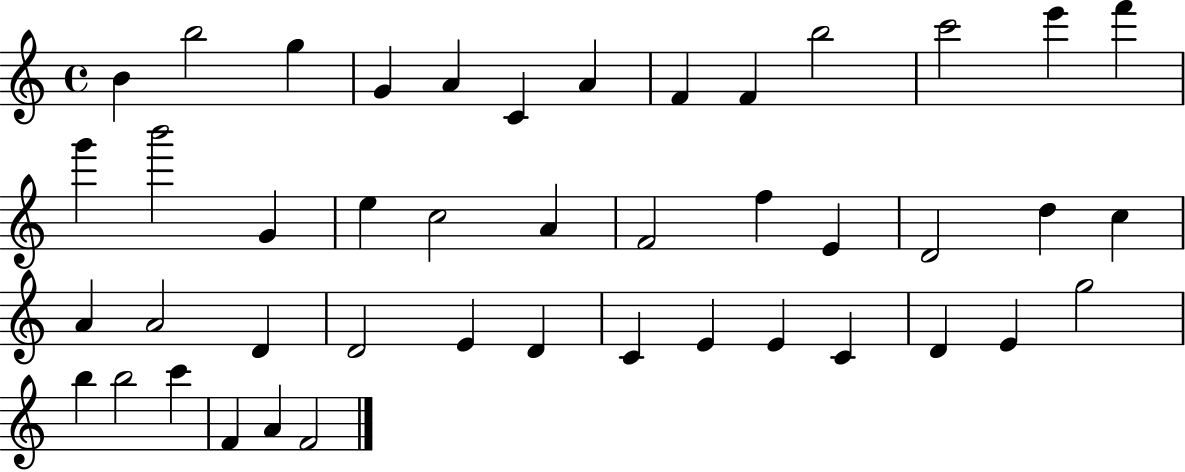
B4/q B5/h G5/q G4/q A4/q C4/q A4/q F4/q F4/q B5/h C6/h E6/q F6/q G6/q B6/h G4/q E5/q C5/h A4/q F4/h F5/q E4/q D4/h D5/q C5/q A4/q A4/h D4/q D4/h E4/q D4/q C4/q E4/q E4/q C4/q D4/q E4/q G5/h B5/q B5/h C6/q F4/q A4/q F4/h